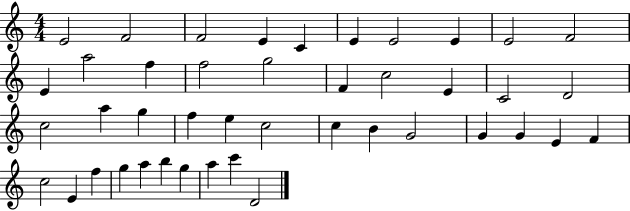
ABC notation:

X:1
T:
M:4/4
L:1/8
K:C
E4 F4 | F4 E2 C2 | E2 E4 E2 | E4 F4 |
E2 a4 f2 | f4 g4 | F2 c4 E2 | C4 D4 |
c4 a2 g2 | f2 e2 c4 | c2 B2 G4 | G2 G2 E2 F2 |
c4 E2 f2 | g2 a2 b2 g2 | a2 c'2 D4 |]